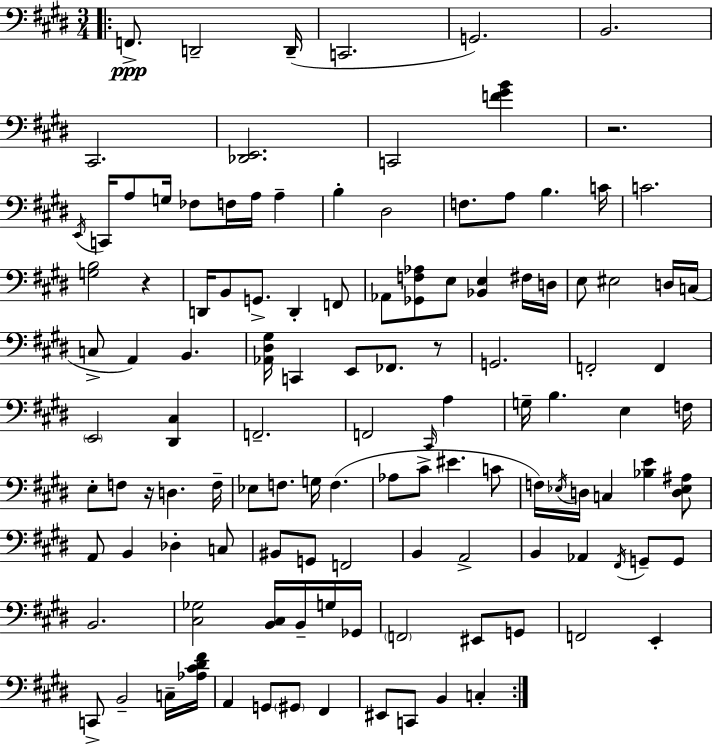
F2/e. D2/h D2/s C2/h. G2/h. B2/h. C#2/h. [Db2,E2]/h. C2/h [F4,G#4,B4]/q R/h. {E2/s} C2/s A3/e G3/s Fb3/e F3/s A3/s A3/q B3/q D#3/h F3/e. A3/e B3/q. C4/s C4/h. [G3,B3]/h R/q D2/s B2/e G2/e. D2/q F2/e Ab2/e [Gb2,F3,Ab3]/e E3/e [Bb2,E3]/q F#3/s D3/s E3/e E#3/h D3/s C3/s C3/e A2/q B2/q. [Ab2,D#3,G#3]/s C2/q E2/e Fb2/e. R/e G2/h. F2/h F2/q E2/h [D#2,C#3]/q F2/h. F2/h {C#2/s} A3/q G3/s B3/q. E3/q F3/s E3/e F3/e R/s D3/q. F3/s Eb3/e F3/e. G3/s F3/q. Ab3/e C#4/e E#4/q. C4/e F3/s {Eb3/s} D3/s C3/q [Bb3,E4]/q [D3,Eb3,A#3]/e A2/e B2/q Db3/q C3/e B#2/e G2/e F2/h B2/q A2/h B2/q Ab2/q {F#2/s} G2/e G2/e B2/h. [C#3,Gb3]/h [B2,C#3]/s B2/s G3/s Gb2/s F2/h E#2/e G2/e F2/h E2/q C2/e B2/h C3/s [Ab3,C#4,D#4,F#4]/s A2/q G2/e G#2/e F#2/q E#2/e C2/e B2/q C3/q